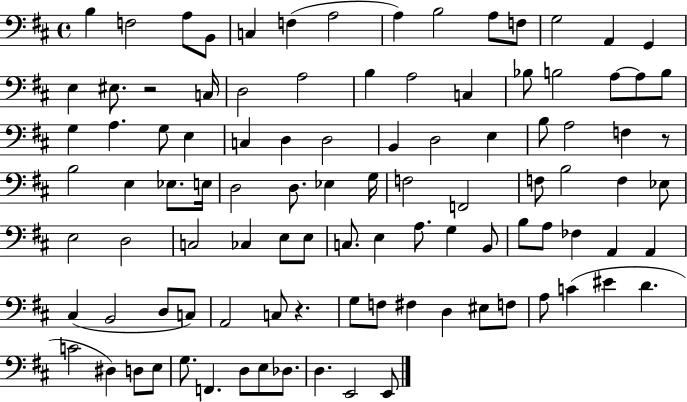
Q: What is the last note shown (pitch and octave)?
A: E2